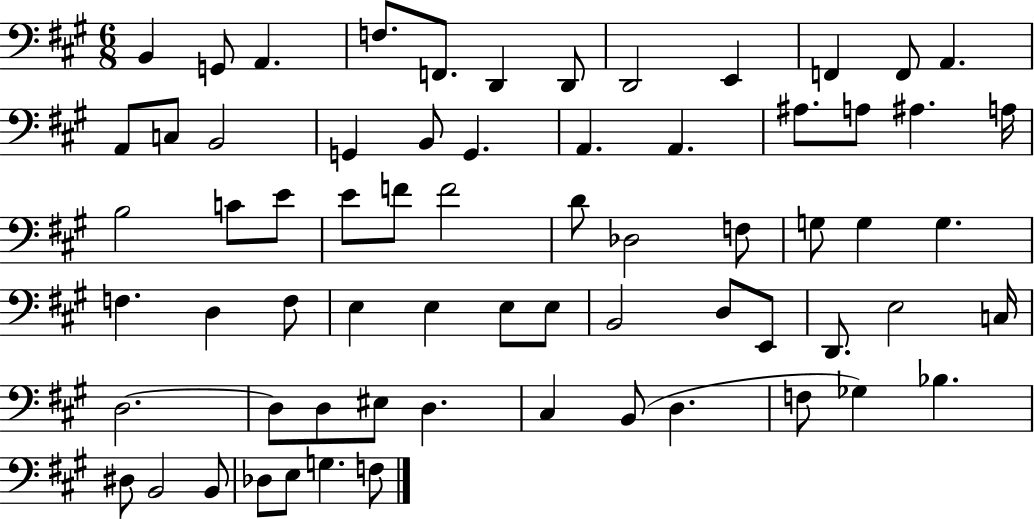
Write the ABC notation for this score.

X:1
T:
M:6/8
L:1/8
K:A clef=bass
B,,2 =G,, A,,3 | =F,3/2 =F,,3/2 D,,2 D,, | D,,4 E,,2 | =F,,2 =F,, A,,3 |
A,, =C, B,,4 | =G,,2 B,, =G,,3 | A,,3 A,,3 | ^A,3/2 =A, ^A,3 =A,/2 |
B,4 =C E | E =F =F4 | D _D,4 =F, | =G, =G,2 =G,3 |
=F,3 D,2 =F, | E,2 E,2 E, E, | B,,4 D, E,, | D,,3/2 E,4 =C,/2 |
D,6- | D, D, ^E, D,3 | C,2 (B,, D,3 | =F, _G,2) _B,3 |
^D, B,,4 B,, | _D, E, =G,3 =F, |]